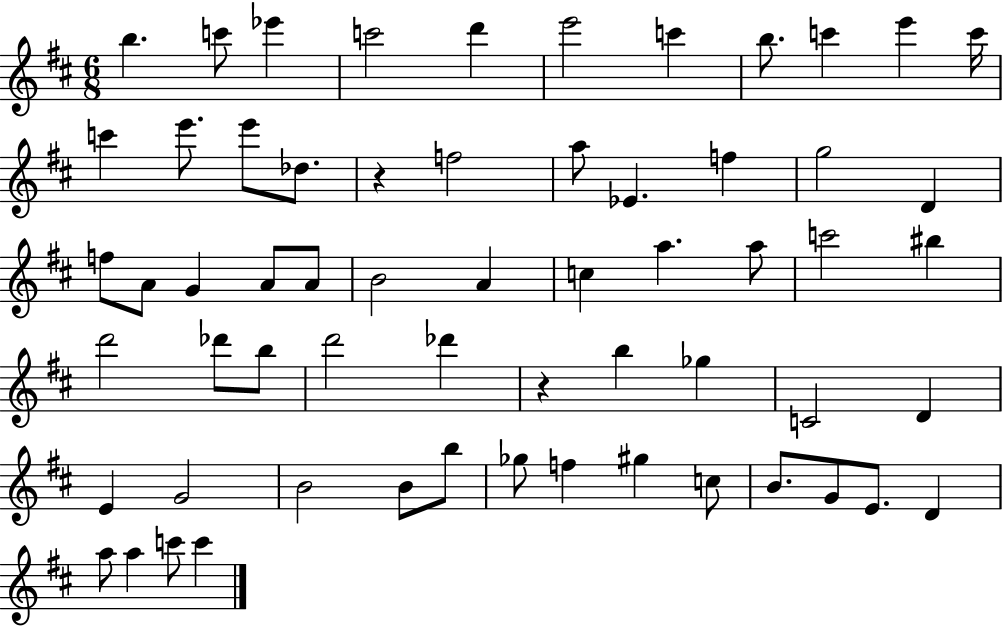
X:1
T:
M:6/8
L:1/8
K:D
b3 =c' _e'2 | =c'4 d'2 | e'4 =c'2 | b3/2 =c'2 e'2 =c'/2 |
=c'2 e'3/2 e' _d3/2 | z2 =f4 | a _E3 =f2 | g4 D2 |
=f A G2 A A | B4 A2 | =c2 a3 a | =c'4 ^b2 |
d'4 _d' b | d'4 _d'2 | z2 b2 _g2 | =C4 D2 |
E2 G4 | B4 B b | _g =f2 ^g2 =c | B3/2 G E3/2 D2 |
a a2 =c' =c'2 |]